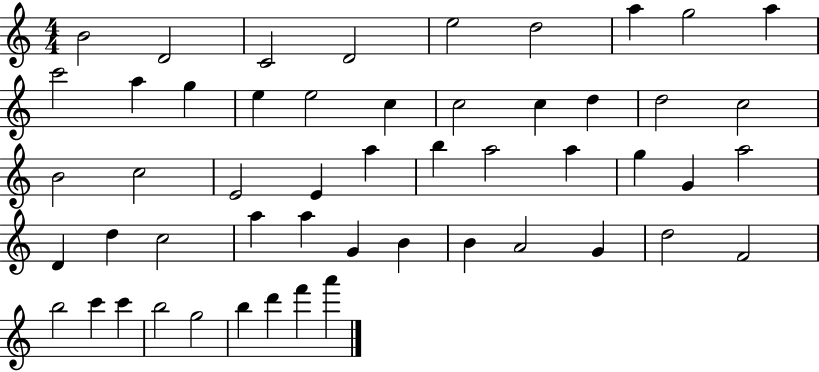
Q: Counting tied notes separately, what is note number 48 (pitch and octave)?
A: G5